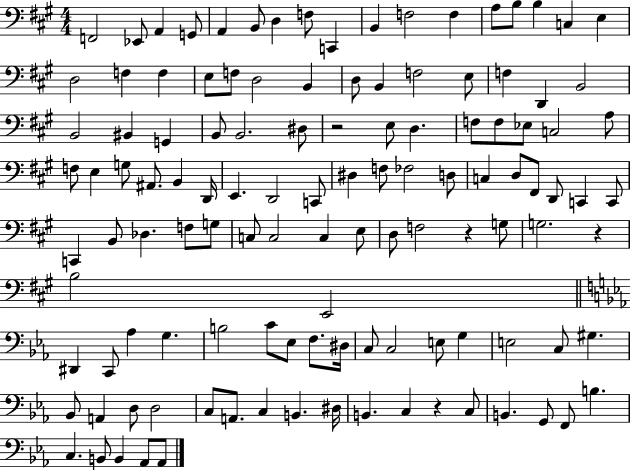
{
  \clef bass
  \numericTimeSignature
  \time 4/4
  \key a \major
  f,2 ees,8 a,4 g,8 | a,4 b,8 d4 f8 c,4 | b,4 f2 f4 | a8 b8 b4 c4 e4 | \break d2 f4 f4 | e8 f8 d2 b,4 | d8 b,4 f2 e8 | f4 d,4 b,2 | \break b,2 bis,4 g,4 | b,8 b,2. dis8 | r2 e8 d4. | f8 f8 ees8 c2 a8 | \break f8 e4 g8 ais,8. b,4 d,16 | e,4. d,2 c,8 | dis4 f8 fes2 d8 | c4 d8 fis,8 d,8 c,4 c,8 | \break c,4 b,8 des4. f8 g8 | c8 c2 c4 e8 | d8 f2 r4 g8 | g2. r4 | \break b2 e,2 | \bar "||" \break \key c \minor dis,4 c,8 aes4 g4. | b2 c'8 ees8 f8. dis16 | c8 c2 e8 g4 | e2 c8 gis4. | \break bes,8 a,4 d8 d2 | c8 a,8. c4 b,4. dis16 | b,4. c4 r4 c8 | b,4. g,8 f,8 b4. | \break c4. b,8 b,4 aes,8 aes,8 | \bar "|."
}